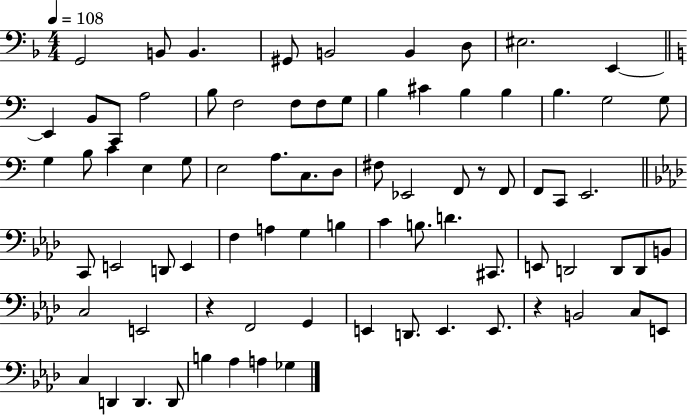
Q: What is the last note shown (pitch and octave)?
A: Gb3